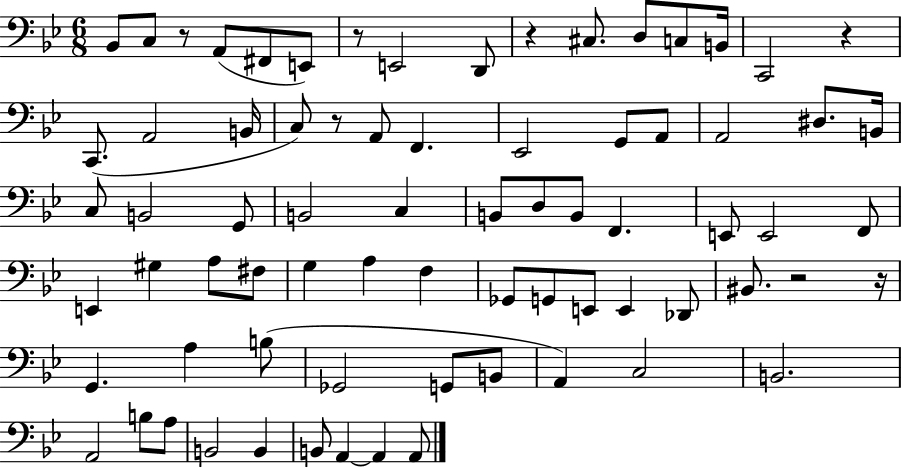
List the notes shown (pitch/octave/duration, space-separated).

Bb2/e C3/e R/e A2/e F#2/e E2/e R/e E2/h D2/e R/q C#3/e. D3/e C3/e B2/s C2/h R/q C2/e. A2/h B2/s C3/e R/e A2/e F2/q. Eb2/h G2/e A2/e A2/h D#3/e. B2/s C3/e B2/h G2/e B2/h C3/q B2/e D3/e B2/e F2/q. E2/e E2/h F2/e E2/q G#3/q A3/e F#3/e G3/q A3/q F3/q Gb2/e G2/e E2/e E2/q Db2/e B#2/e. R/h R/s G2/q. A3/q B3/e Gb2/h G2/e B2/e A2/q C3/h B2/h. A2/h B3/e A3/e B2/h B2/q B2/e A2/q A2/q A2/e